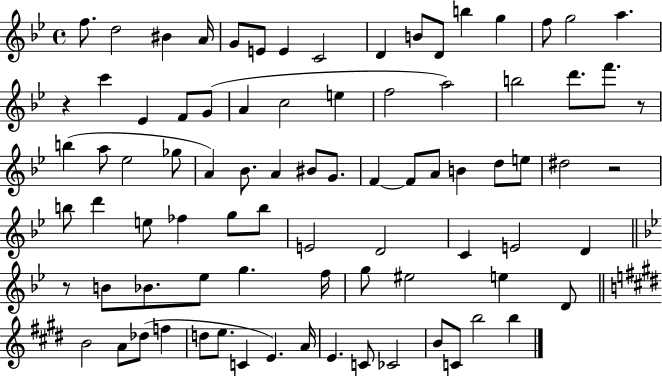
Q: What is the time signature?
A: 4/4